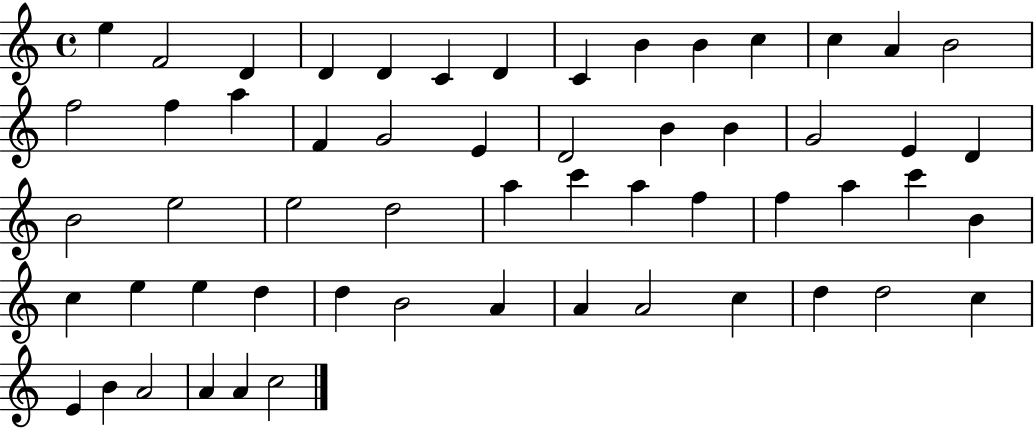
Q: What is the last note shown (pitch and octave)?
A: C5